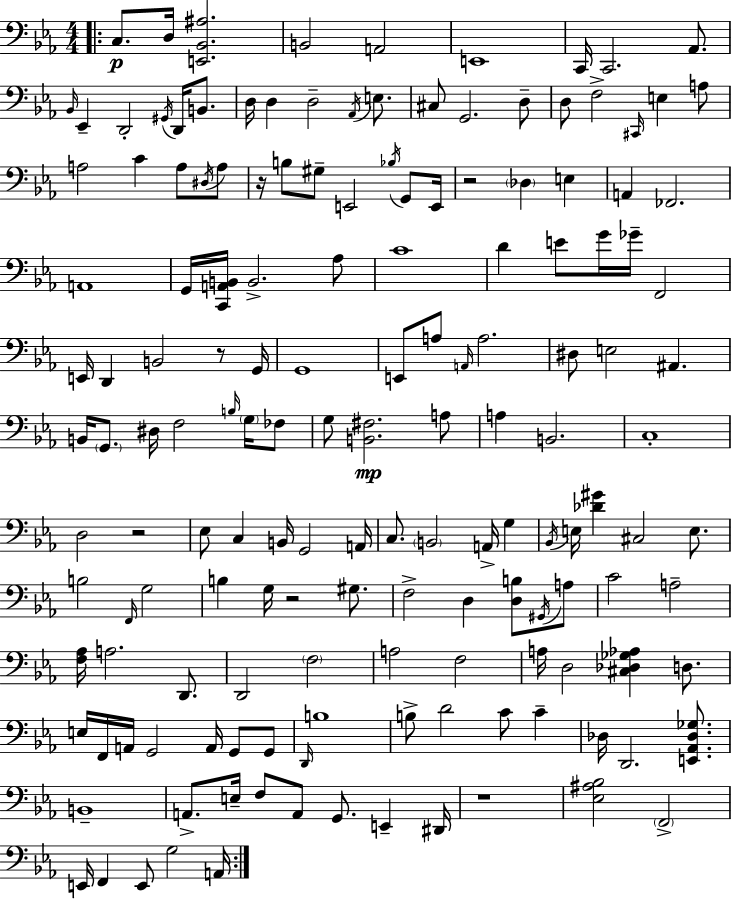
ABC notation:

X:1
T:
M:4/4
L:1/8
K:Cm clef=bass
|: !p!C,3/2 D,/2 [=E,,B,,^A,]6 | =B,,4 =A,,4 | =E,,8 | C,,/2 C,,6 A,,3/2 |
{B,,/2} !tenuto!E,,2 .D,,4 {/^G,,/2} D,,/2 =B,,3/2 | D,/2 D,2 !tenuto!D,4 {/A,,/2} =E,3/2 | ^C, G,,6 !tenuto!D, | D, !accent!F,4 {^C,,/2} =E,2 =A, |
=A,4 C2 =A, {/^D,/2} =A, | z/2 =B, !tenuto!^G, =E,,4 {/_B,/2} =G,, =E,,/2 | z4 _D,2 =E,2 | =A,,2 _F,,6 |
=A,,8 | G,,/2 [C,,=A,,=B,,]/2 !accent!=B,,6 _A, | C8 | D2 =E G/2 !tenuto!_G/2 F,,4 |
=E,,/2 D,,2 =B,,4 z G,,/2 | G,,8 | =E,, =A, {=A,,/2} =A,6 | ^D, =E,4 ^A,,3 |
=B,,/2 G,,3/2 ^D,/2 F,4 {=B,/2} G,/2 _F, | G, !mp![=B,,^F,]6 =A, | =A,2 =B,,6 | .C,8 |
D,4 z4 | E, C,2 =B,,/2 G,,4 =A,,/2 | C,3/2 =B,,4 !accent!=A,,/2 G,2 | {/B,,/2} =E,/2 [_D^G]2 ^C,4 =E,3/2 |
=B,4 {F,,/2} G,4 | =B,2 G,/2 z4 ^G,3/2 | !accent!F,4 D,2 [D,=B,] {/^G,,/2} =A, | C4 !tenuto!=A,4 |
[F,A,]/2 =A,6 D,,3/2 | D,,4 F,4 | =A,4 F,4 | =A,/2 D,4 [^C,_D,_G,_A,]2 =D,3/2 |
=E,/2 F,,/2 =A,,/2 G,,4 =A,,/2 G,, G,, | {D,,/2} =B,8 | !accent!=B, D4 C !tenuto!C2 | _D,/2 =D,,6 [=E,,A,,_D,_G,]3/2 |
!tenuto!=B,,8 | !accent!=A,,3/2 !tenuto!=E,/2 F, =A,, G,,3/2 !tenuto!=E,,2 ^D,,/2 | z8 | [E,^A,B,]4 !accent!F,,4 |
=E,,/2 F,,2 =E,, G,4 =A,,/2 :|